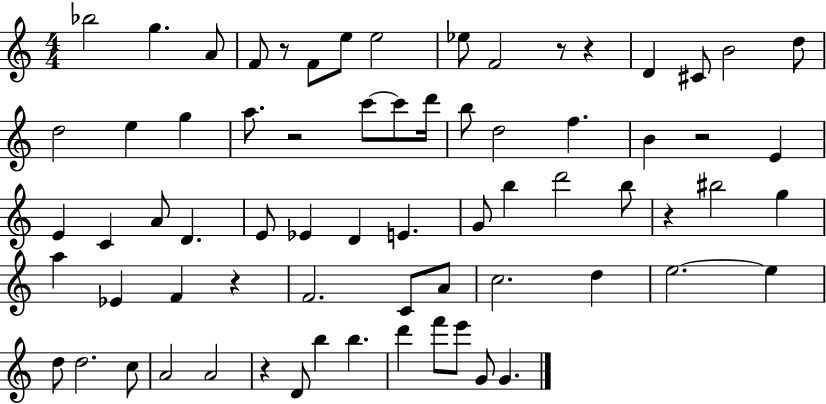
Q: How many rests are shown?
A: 8